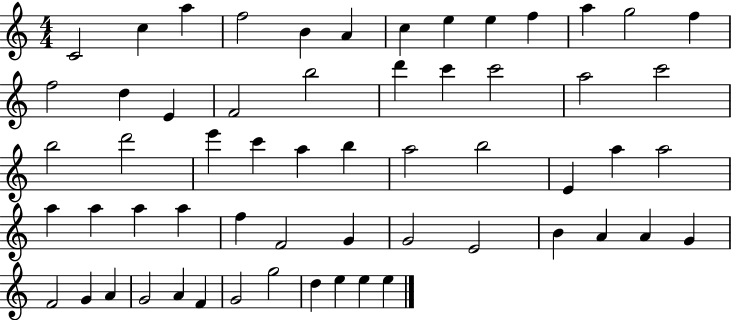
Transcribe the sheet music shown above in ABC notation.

X:1
T:
M:4/4
L:1/8
K:C
C4 c2 a2 | f4 B2 A2 | c2 e2 e2 f2 | a2 g4 f2 |
f4 d2 E2 | F4 b4 | d'2 c'2 c'4 | a4 c'4 |
b4 d'4 | e'2 c'2 a2 b2 | a4 b4 | E2 a2 a4 |
a2 a2 a2 a2 | f2 F4 G2 | G4 E4 | B2 A2 A2 G2 |
F4 G2 A2 | G4 A2 F2 | G4 g4 | d2 e2 e2 e2 |]